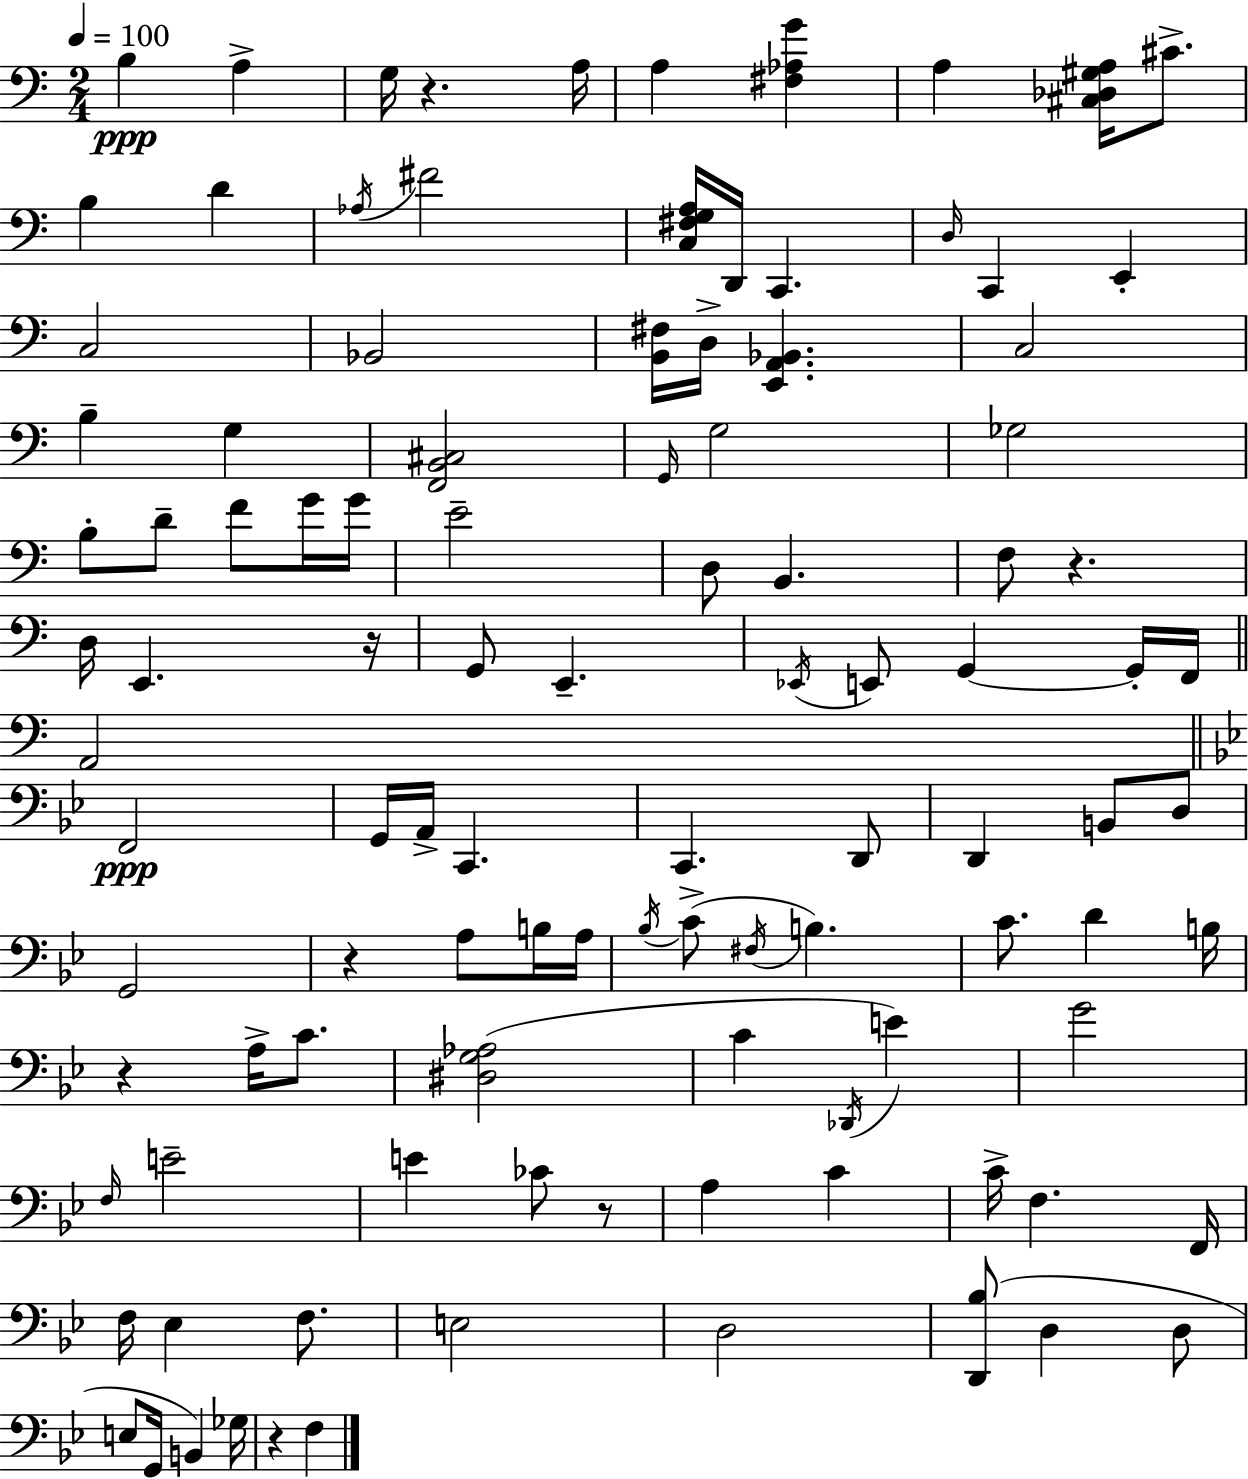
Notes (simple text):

B3/q A3/q G3/s R/q. A3/s A3/q [F#3,Ab3,G4]/q A3/q [C#3,Db3,G#3,A3]/s C#4/e. B3/q D4/q {Ab3/s} F#4/h [C3,F#3,G3,A3]/s D2/s C2/q. {D3/s} C2/q E2/q C3/h Bb2/h [B2,F#3]/s D3/s [E2,A2,Bb2]/q. C3/h B3/q G3/q [F2,B2,C#3]/h {G2/s} G3/h Gb3/h B3/e D4/e F4/e G4/s G4/s E4/h D3/e B2/q. F3/e R/q. D3/s E2/q. R/s G2/e E2/q. {Eb2/s} E2/e G2/q G2/s F2/s A2/h F2/h G2/s A2/s C2/q. C2/q. D2/e D2/q B2/e D3/e G2/h R/q A3/e B3/s A3/s {Bb3/s} C4/e {F#3/s} B3/q. C4/e. D4/q B3/s R/q A3/s C4/e. [D#3,G3,Ab3]/h C4/q {Db2/s} E4/q G4/h {F3/s} E4/h E4/q Cb4/e R/e A3/q C4/q C4/s F3/q. F2/s F3/s Eb3/q F3/e. E3/h D3/h [D2,Bb3]/e D3/q D3/e E3/e G2/s B2/q Gb3/s R/q F3/q